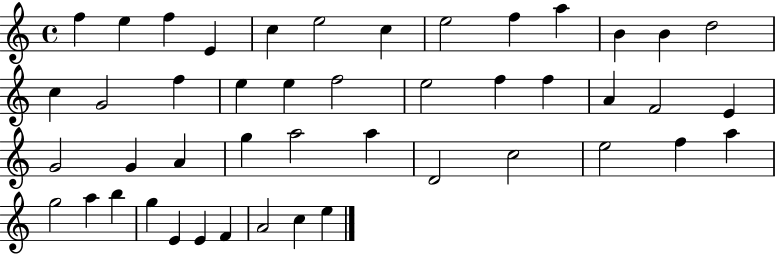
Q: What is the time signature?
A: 4/4